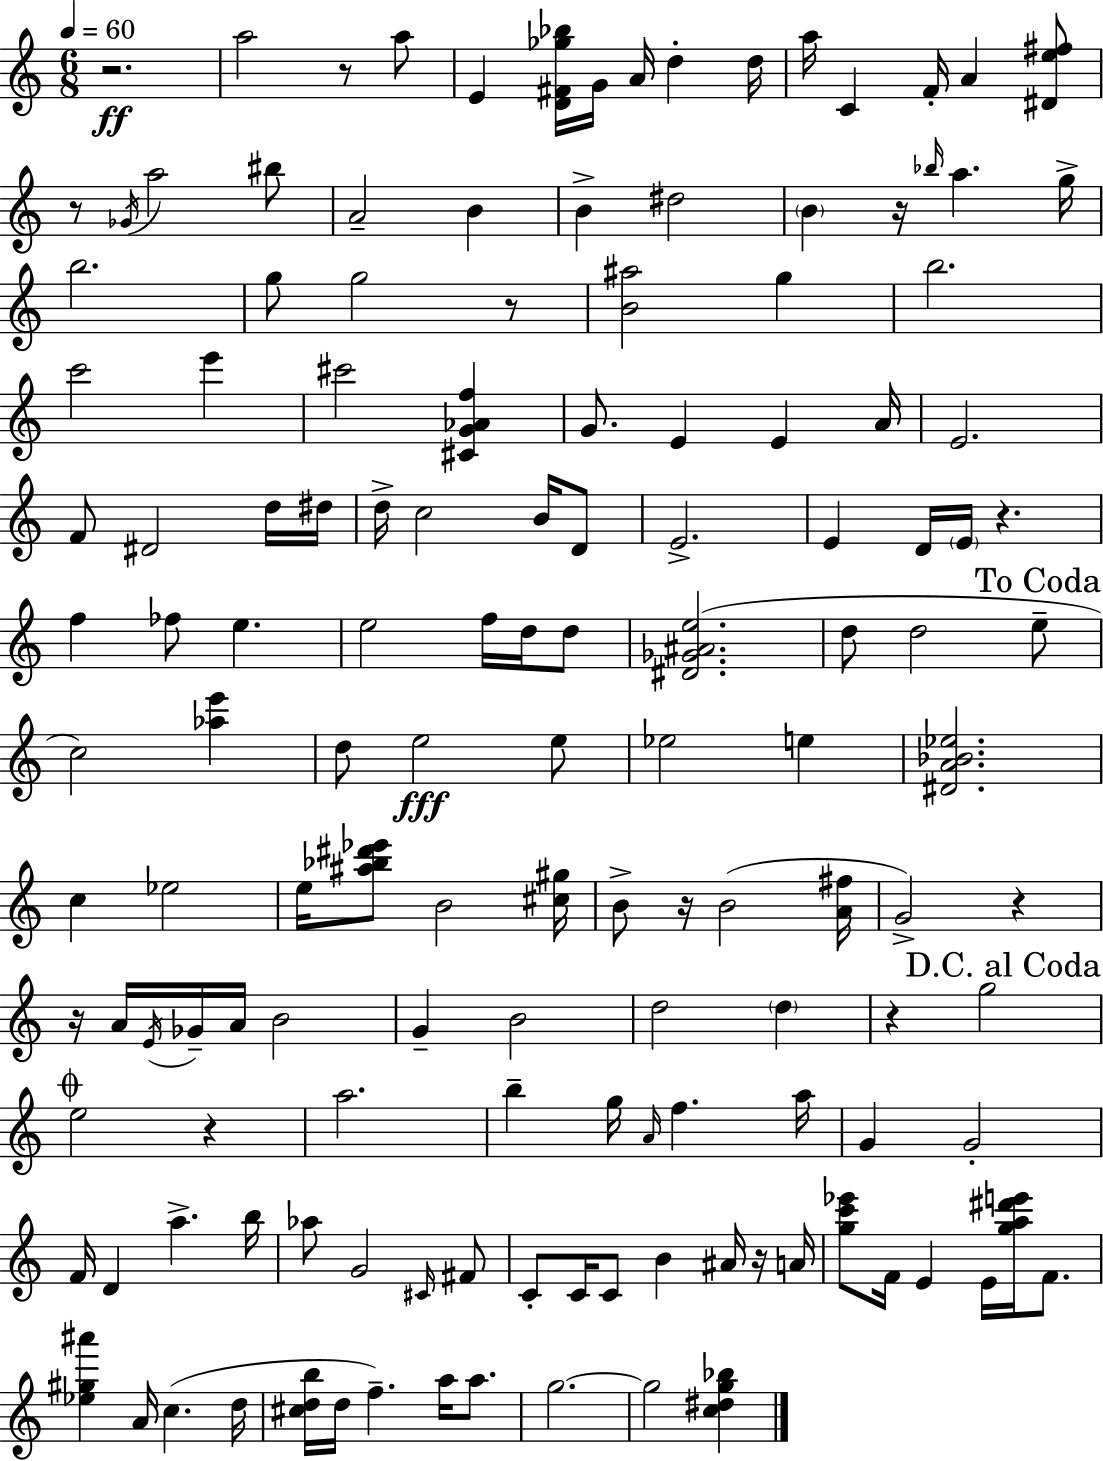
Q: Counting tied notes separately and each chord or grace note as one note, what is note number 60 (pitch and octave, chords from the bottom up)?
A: D5